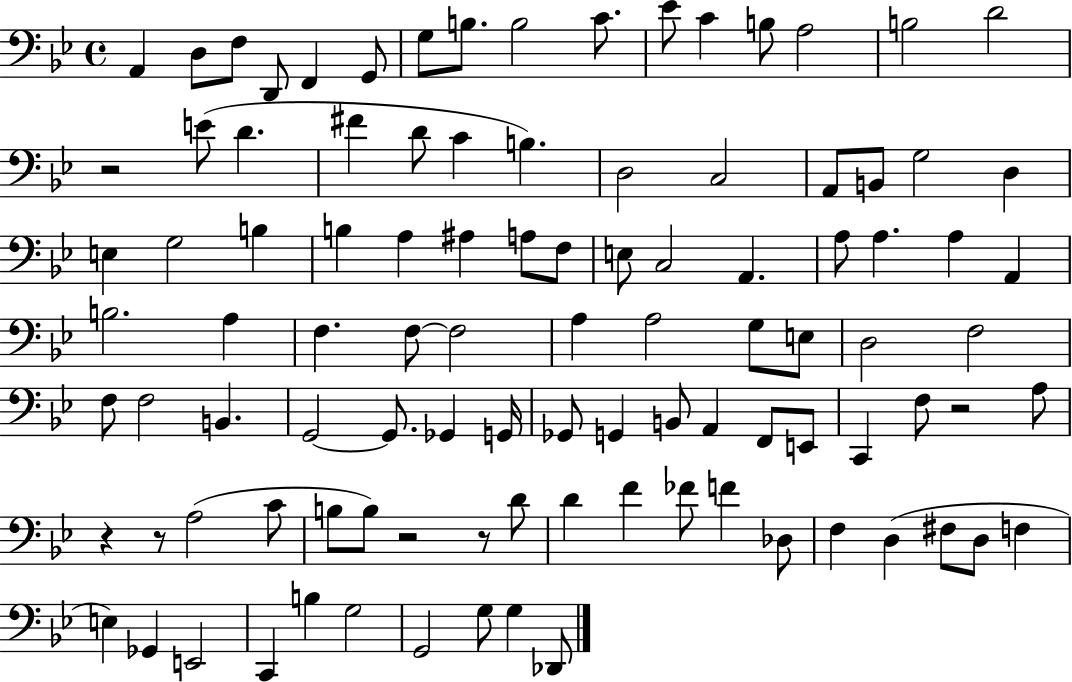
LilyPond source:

{
  \clef bass
  \time 4/4
  \defaultTimeSignature
  \key bes \major
  a,4 d8 f8 d,8 f,4 g,8 | g8 b8. b2 c'8. | ees'8 c'4 b8 a2 | b2 d'2 | \break r2 e'8( d'4. | fis'4 d'8 c'4 b4.) | d2 c2 | a,8 b,8 g2 d4 | \break e4 g2 b4 | b4 a4 ais4 a8 f8 | e8 c2 a,4. | a8 a4. a4 a,4 | \break b2. a4 | f4. f8~ f2 | a4 a2 g8 e8 | d2 f2 | \break f8 f2 b,4. | g,2~ g,8. ges,4 g,16 | ges,8 g,4 b,8 a,4 f,8 e,8 | c,4 f8 r2 a8 | \break r4 r8 a2( c'8 | b8 b8) r2 r8 d'8 | d'4 f'4 fes'8 f'4 des8 | f4 d4( fis8 d8 f4 | \break e4) ges,4 e,2 | c,4 b4 g2 | g,2 g8 g4 des,8 | \bar "|."
}